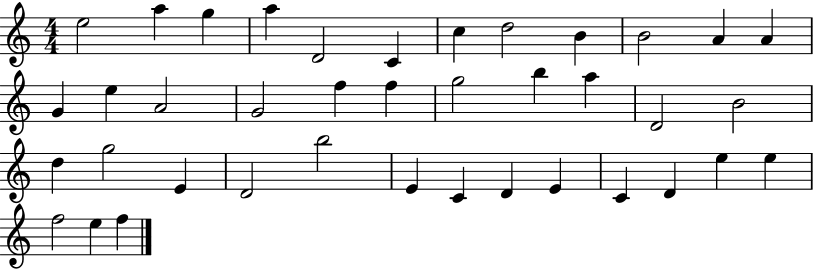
E5/h A5/q G5/q A5/q D4/h C4/q C5/q D5/h B4/q B4/h A4/q A4/q G4/q E5/q A4/h G4/h F5/q F5/q G5/h B5/q A5/q D4/h B4/h D5/q G5/h E4/q D4/h B5/h E4/q C4/q D4/q E4/q C4/q D4/q E5/q E5/q F5/h E5/q F5/q